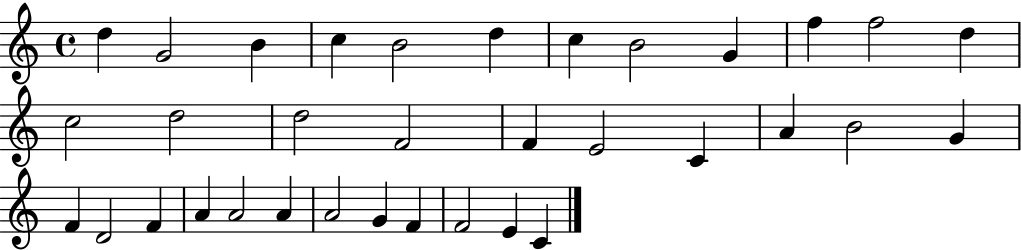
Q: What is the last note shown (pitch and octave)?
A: C4